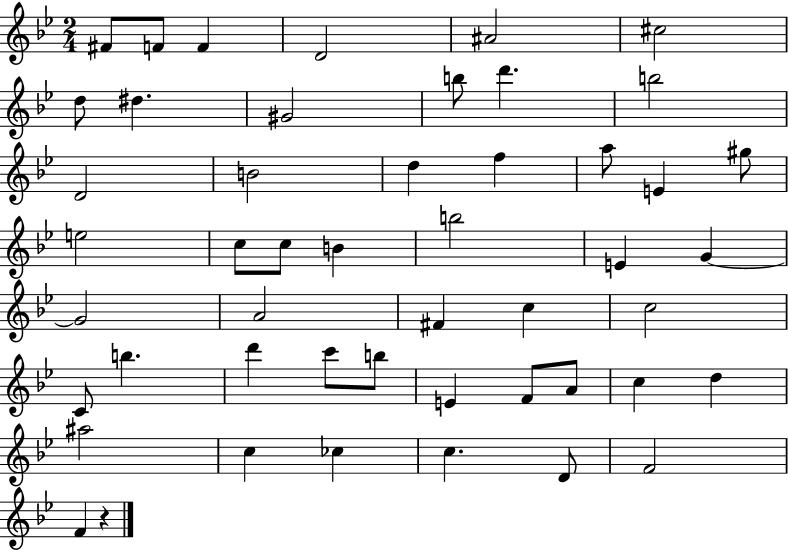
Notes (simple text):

F#4/e F4/e F4/q D4/h A#4/h C#5/h D5/e D#5/q. G#4/h B5/e D6/q. B5/h D4/h B4/h D5/q F5/q A5/e E4/q G#5/e E5/h C5/e C5/e B4/q B5/h E4/q G4/q G4/h A4/h F#4/q C5/q C5/h C4/e B5/q. D6/q C6/e B5/e E4/q F4/e A4/e C5/q D5/q A#5/h C5/q Cb5/q C5/q. D4/e F4/h F4/q R/q